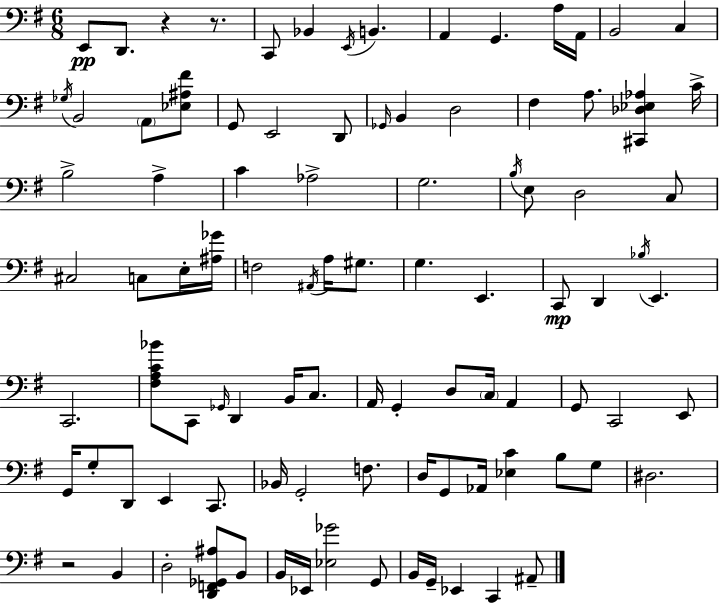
{
  \clef bass
  \numericTimeSignature
  \time 6/8
  \key e \minor
  e,8\pp d,8. r4 r8. | c,8 bes,4 \acciaccatura { e,16 } b,4. | a,4 g,4. a16 a,16 | b,2 c4 | \break \acciaccatura { ges16 } b,2 \parenthesize a,8 <ees ais fis'>8 | g,8 e,2 d,8 | \grace { ges,16 } b,4 d2 | fis4 a8. <cis, des ees aes>4 c'16-> | \break b2-> a4-> | c'4 aes2-> | g2. | \acciaccatura { b16 } e8 d2 c8 | \break cis2 c8 e16-. <ais ges'>16 | f2 \acciaccatura { ais,16 } a16 gis8. | g4. e,4. | c,8\mp d,4 \acciaccatura { bes16 } e,4. | \break c,2. | <fis a c' bes'>8 c,8 \grace { ges,16 } d,4 b,16 c8. | a,16 g,4-. d8 \parenthesize c16 a,4 | g,8 c,2 e,8 | \break g,16 g8-. d,8 e,4 c,8. | bes,16 g,2-. f8. | d16 g,8 aes,16 <ees c'>4 b8 g8 | dis2. | \break r2 b,4 | d2-. <d, f, ges, ais>8 b,8 | b,16 ees,16 <ees ges'>2 g,8 | b,16 g,16-- ees,4 c,4 ais,8-- | \break \bar "|."
}